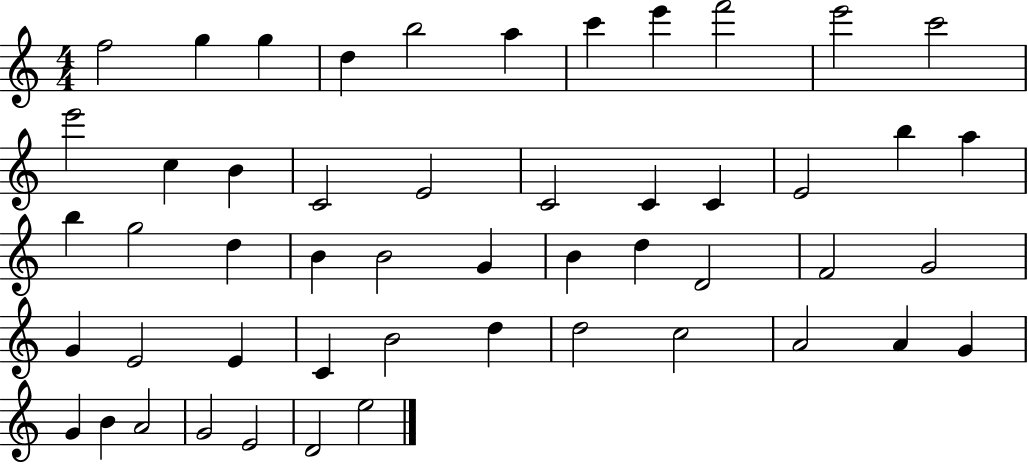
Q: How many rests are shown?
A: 0